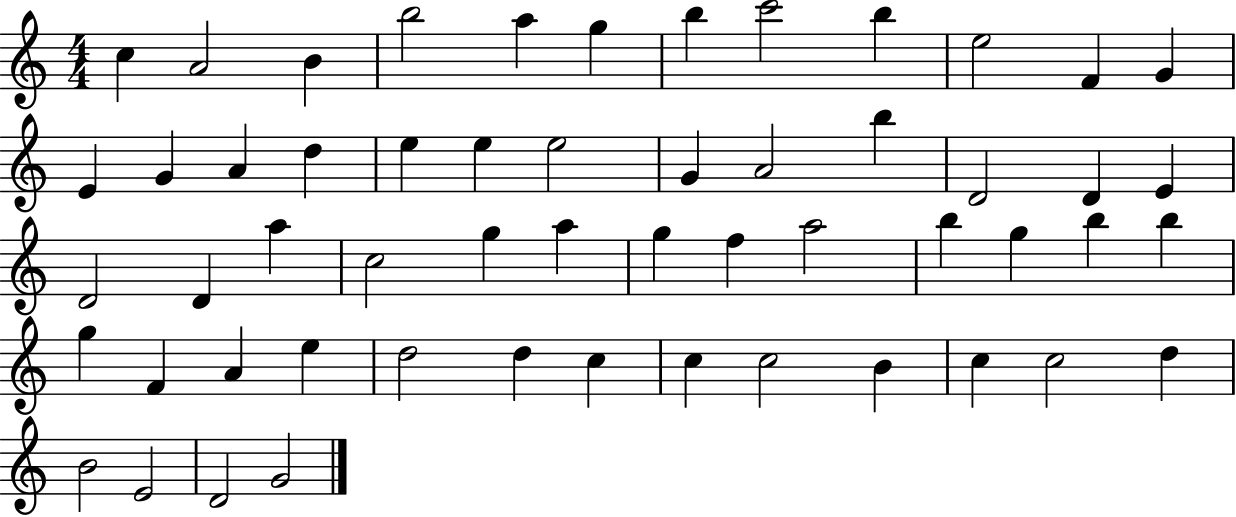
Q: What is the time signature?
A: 4/4